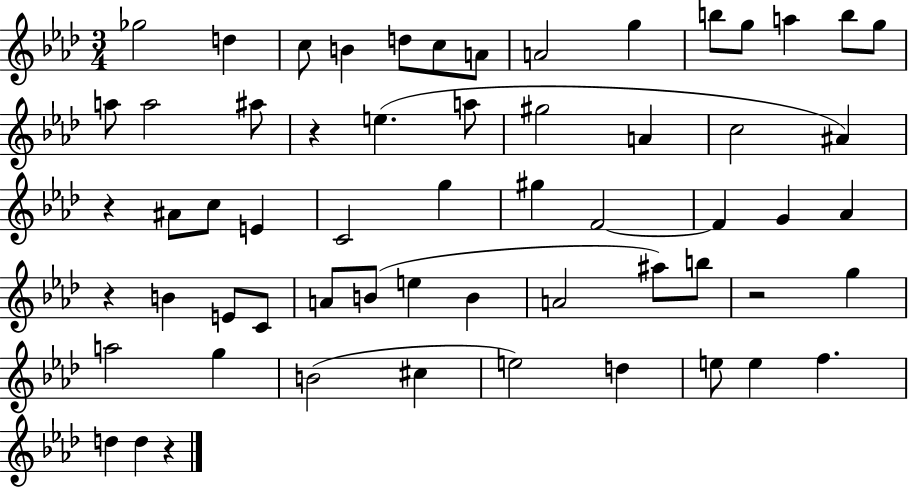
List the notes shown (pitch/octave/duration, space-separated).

Gb5/h D5/q C5/e B4/q D5/e C5/e A4/e A4/h G5/q B5/e G5/e A5/q B5/e G5/e A5/e A5/h A#5/e R/q E5/q. A5/e G#5/h A4/q C5/h A#4/q R/q A#4/e C5/e E4/q C4/h G5/q G#5/q F4/h F4/q G4/q Ab4/q R/q B4/q E4/e C4/e A4/e B4/e E5/q B4/q A4/h A#5/e B5/e R/h G5/q A5/h G5/q B4/h C#5/q E5/h D5/q E5/e E5/q F5/q. D5/q D5/q R/q